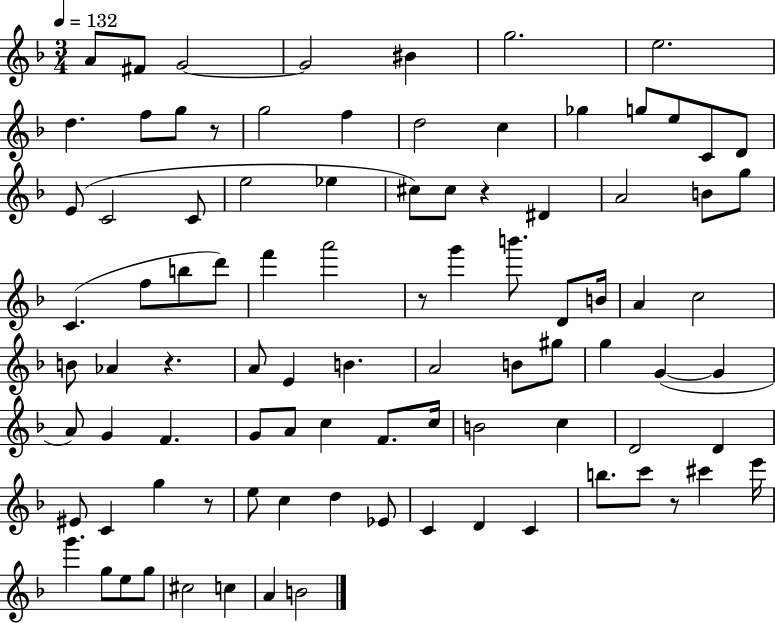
X:1
T:
M:3/4
L:1/8
Q:1/4=132
K:F
A ^F G4- | G4 ^B2 | g6 | e6 |
d3 f g z | g4 f2 | d4 c2 | _g2 =g e C D |
(E C4 C | e4 _e2 | ^c) ^c z2 ^D2 | A4 =B g |
(C3 f =b d') | f'2 a'4 | z g'2 =b'3/2 D =B/2 | A2 c4 |
=B _A2 z3 | A E2 =B3 | A4 =B ^g | g2 (G2- G2 |
A) G2 F3 | G A c2 F3/2 c/2 | =B4 c2 | D4 D2 |
^E C2 g2 z | e c2 d2 _E | C2 D2 C2 | =b3/2 c' z ^c'2 e'/2 |
g'3 g e g | ^c4 =c2 | A2 =B4 |]